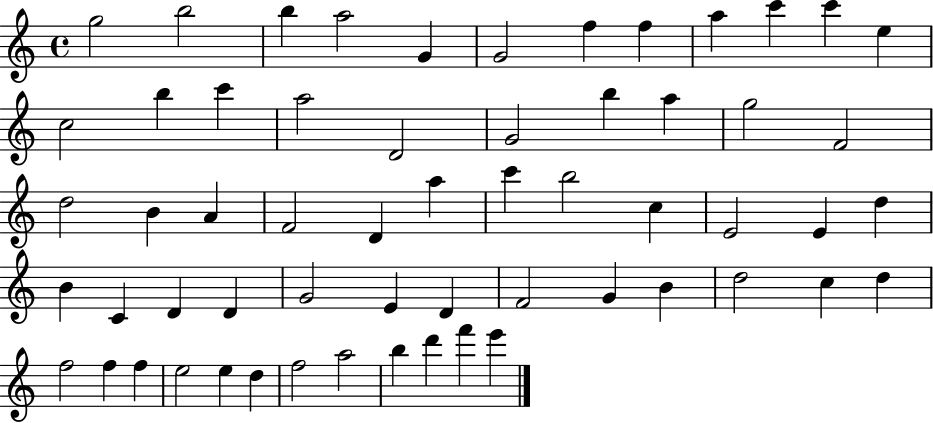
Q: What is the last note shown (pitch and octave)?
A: E6